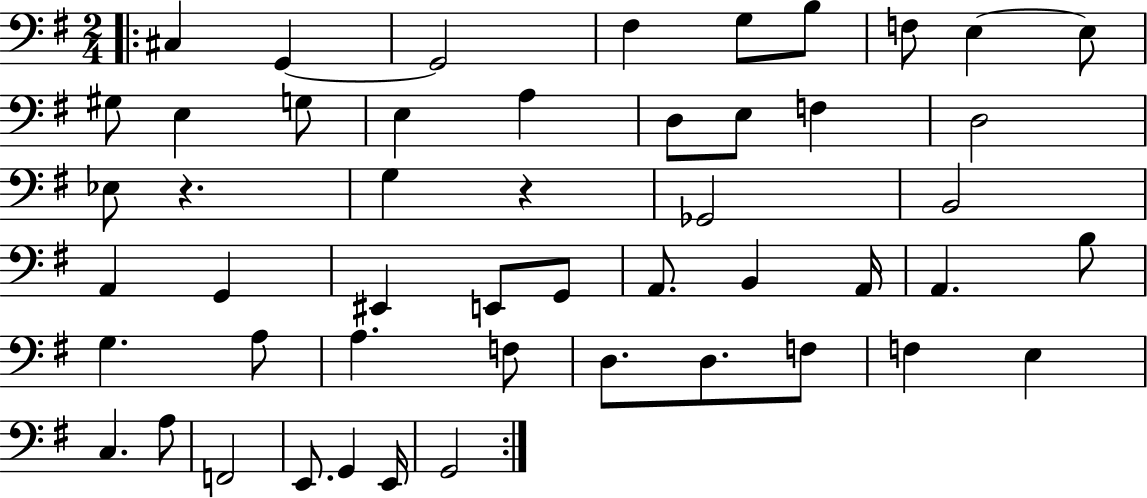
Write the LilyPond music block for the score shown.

{
  \clef bass
  \numericTimeSignature
  \time 2/4
  \key g \major
  \repeat volta 2 { \bar ".|:" cis4 g,4~ | g,2 | fis4 g8 b8 | f8 e4~ e8 | \break gis8 e4 g8 | e4 a4 | d8 e8 f4 | d2 | \break ees8 r4. | g4 r4 | ges,2 | b,2 | \break a,4 g,4 | eis,4 e,8 g,8 | a,8. b,4 a,16 | a,4. b8 | \break g4. a8 | a4. f8 | d8. d8. f8 | f4 e4 | \break c4. a8 | f,2 | e,8. g,4 e,16 | g,2 | \break }
}